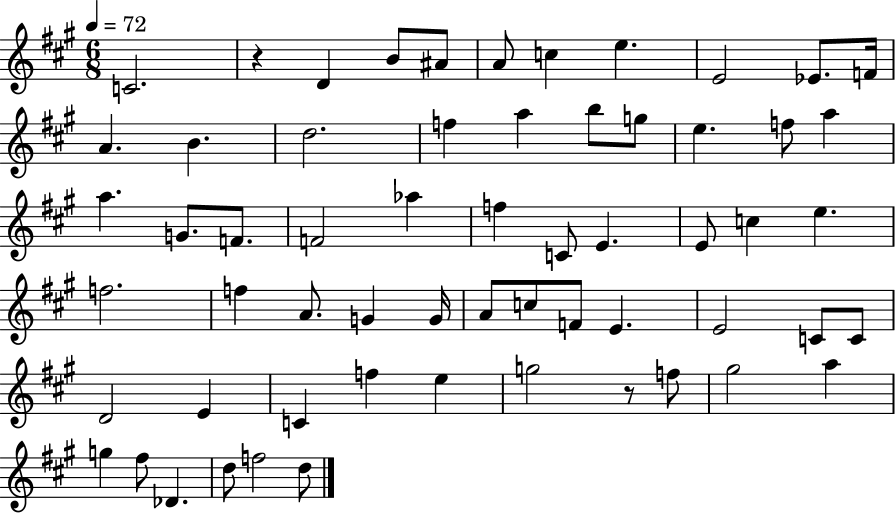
{
  \clef treble
  \numericTimeSignature
  \time 6/8
  \key a \major
  \tempo 4 = 72
  c'2. | r4 d'4 b'8 ais'8 | a'8 c''4 e''4. | e'2 ees'8. f'16 | \break a'4. b'4. | d''2. | f''4 a''4 b''8 g''8 | e''4. f''8 a''4 | \break a''4. g'8. f'8. | f'2 aes''4 | f''4 c'8 e'4. | e'8 c''4 e''4. | \break f''2. | f''4 a'8. g'4 g'16 | a'8 c''8 f'8 e'4. | e'2 c'8 c'8 | \break d'2 e'4 | c'4 f''4 e''4 | g''2 r8 f''8 | gis''2 a''4 | \break g''4 fis''8 des'4. | d''8 f''2 d''8 | \bar "|."
}